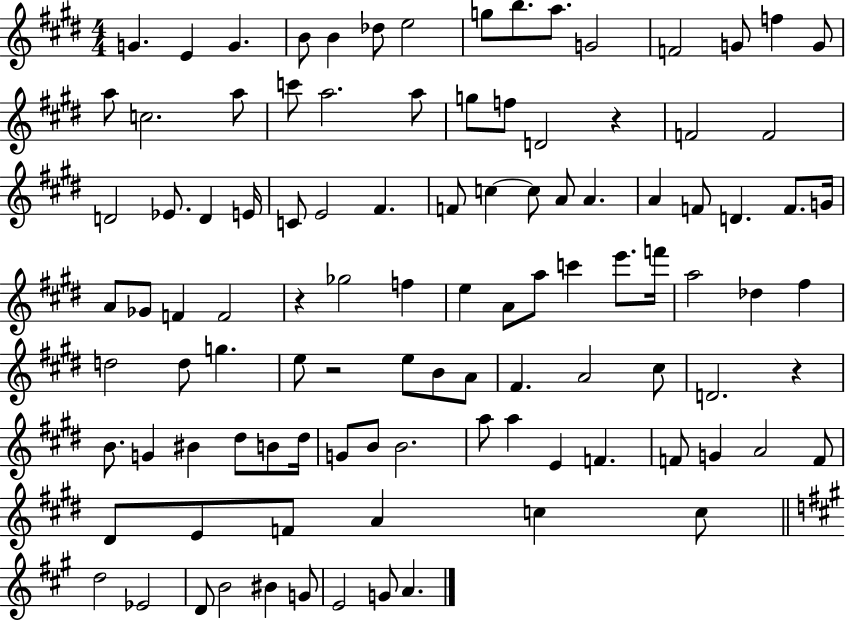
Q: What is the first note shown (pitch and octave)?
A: G4